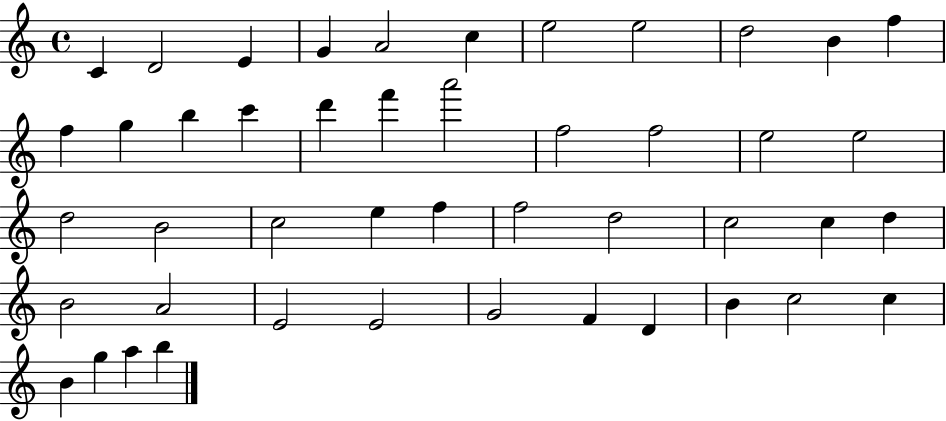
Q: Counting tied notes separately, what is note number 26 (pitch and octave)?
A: E5